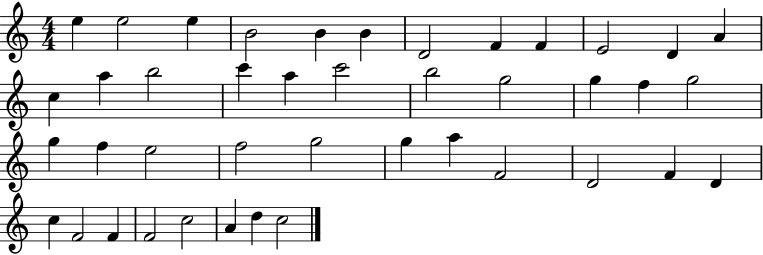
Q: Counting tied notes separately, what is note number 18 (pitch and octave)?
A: C6